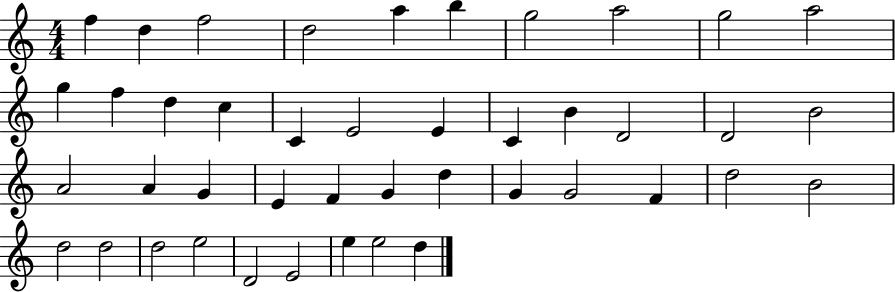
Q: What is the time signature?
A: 4/4